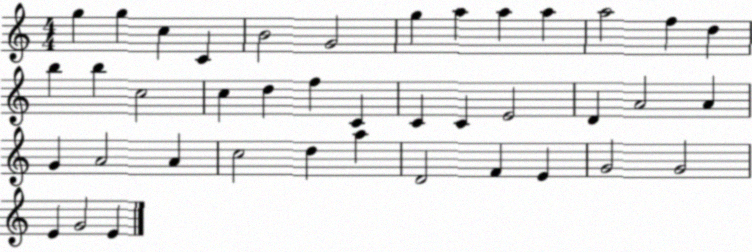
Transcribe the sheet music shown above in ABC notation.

X:1
T:
M:4/4
L:1/8
K:C
g2 g2 c2 C2 | B4 G4 | g2 a2 a2 a2 | a4 f2 d2 |
b2 b2 c4 | c2 d2 f2 C2 | C2 C2 E4 | D2 A4 A2 |
G2 A4 A2 | c4 d2 a2 | D4 F2 E2 | G4 G4 |
E2 G4 E2 |]